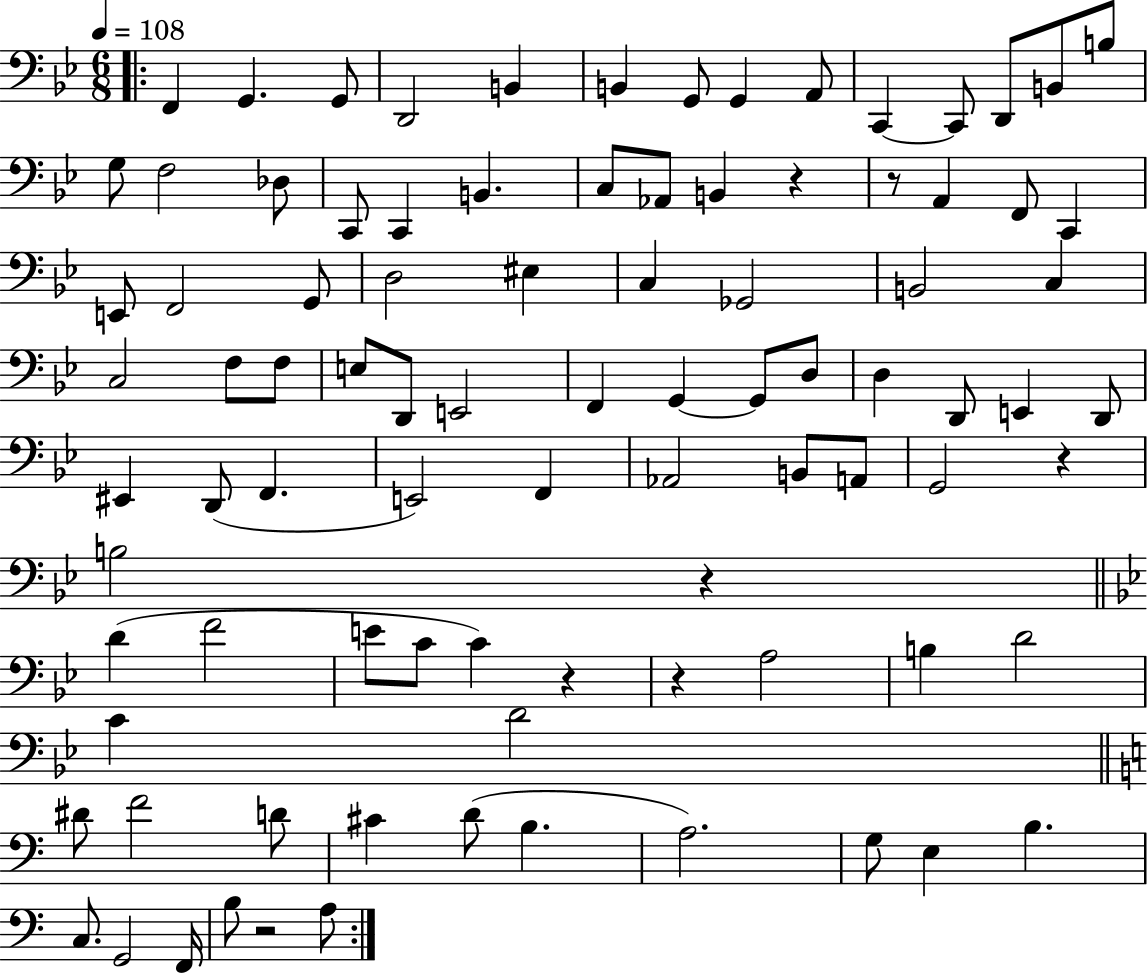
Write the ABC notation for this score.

X:1
T:
M:6/8
L:1/8
Q:1/4=108
K:Bb clef=bass
|: F,,2 G,,3 G,, | D,,4 =B,,2 | =B,,2 G,, G,,2 A,, | C,,2- C,, D,, =B,, =B, |
G, F,4 _D, | C,, C,,2 =B,,3 | C, _A,, =B,,2 z2 | z A,,2 F,, C,,2 |
=E,, F,,4 G,, | D,4 ^E,2 | C,2 _G,,4 | =B,,4 C,2 |
C,4 F, F, | =E, D,, =E,,4 | F,,2 G,,2- G,, D, | D,2 D,, =E,,2 D,, |
^E,,2 (D,, F,,3 | =E,,4) F,,2 | _A,,4 =B,, =A,, | G,,4 z2 |
=B,4 z2 ||
K:Bb clef=bass
(D2 F4 | =E C C2) z2 | z2 A,4 | =B,2 D4 |
C2 D4 ||
K:C clef=bass
^D F4 =D | ^C2 (D B,3 | A,6) | G, E,2 B,3 |
C,3/2 G,,4 F,,/2 | B, z4 A, :|